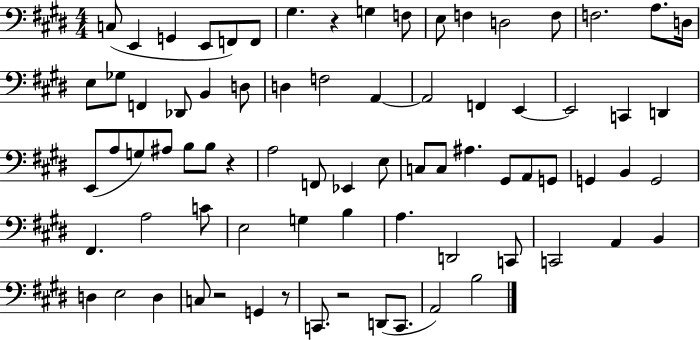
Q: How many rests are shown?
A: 5